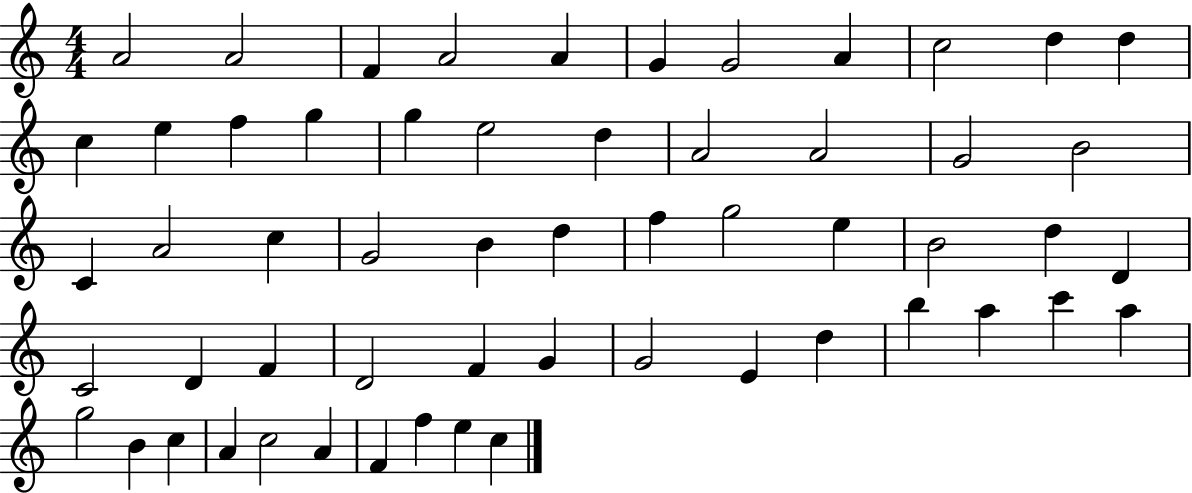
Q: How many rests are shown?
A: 0